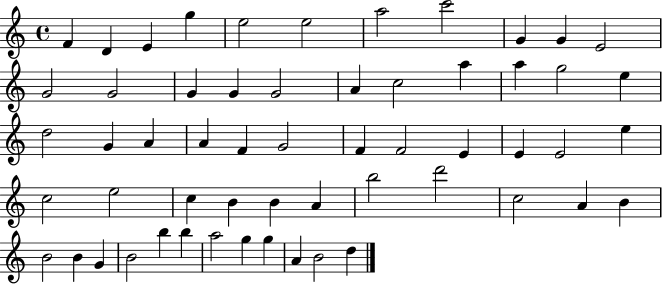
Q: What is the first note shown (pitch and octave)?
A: F4